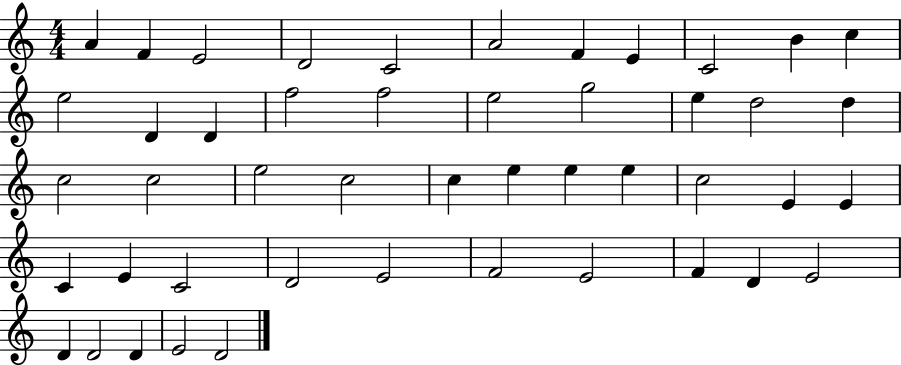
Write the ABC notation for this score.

X:1
T:
M:4/4
L:1/8
K:C
A2 F2 E4 | D4 C4 | A4 F2 E2 | C4 B2 c2 |
e4 D2 D2 | f4 f4 | e4 g4 | e2 d4 d2 |
c4 c4 | e4 c4 | c2 e2 e2 e2 | c4 E2 E2 |
C2 E2 C4 | D4 E4 | F4 E4 | F2 D2 E4 |
D2 D4 D2 | E4 D4 |]